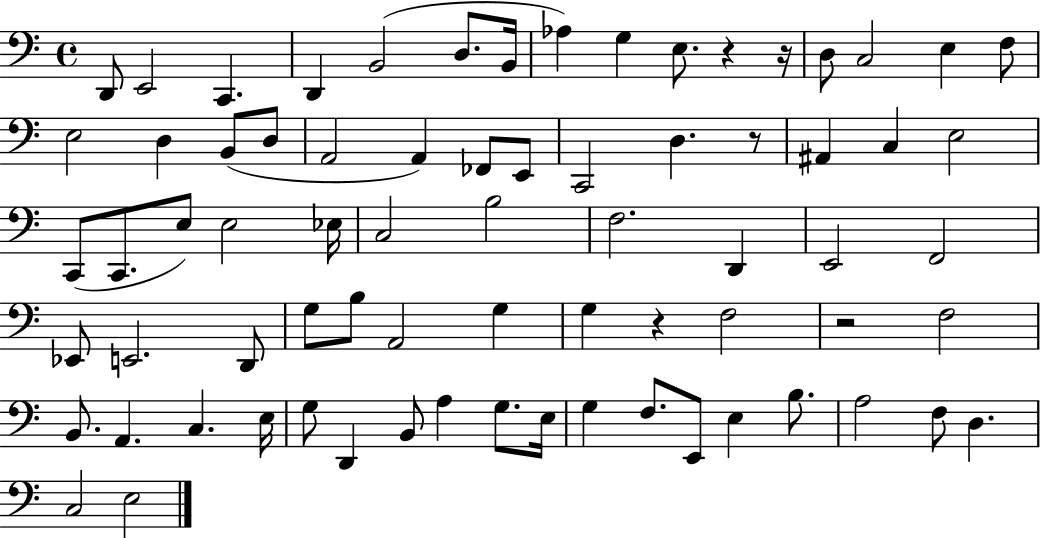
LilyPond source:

{
  \clef bass
  \time 4/4
  \defaultTimeSignature
  \key c \major
  d,8 e,2 c,4. | d,4 b,2( d8. b,16 | aes4) g4 e8. r4 r16 | d8 c2 e4 f8 | \break e2 d4 b,8( d8 | a,2 a,4) fes,8 e,8 | c,2 d4. r8 | ais,4 c4 e2 | \break c,8( c,8. e8) e2 ees16 | c2 b2 | f2. d,4 | e,2 f,2 | \break ees,8 e,2. d,8 | g8 b8 a,2 g4 | g4 r4 f2 | r2 f2 | \break b,8. a,4. c4. e16 | g8 d,4 b,8 a4 g8. e16 | g4 f8. e,8 e4 b8. | a2 f8 d4. | \break c2 e2 | \bar "|."
}